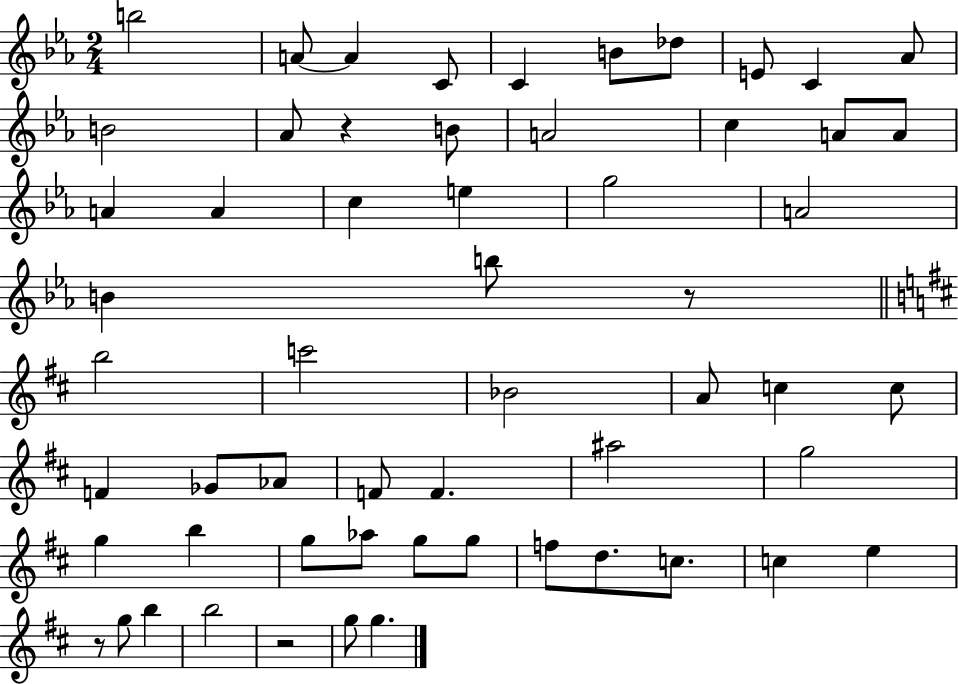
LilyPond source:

{
  \clef treble
  \numericTimeSignature
  \time 2/4
  \key ees \major
  b''2 | a'8~ a'4 c'8 | c'4 b'8 des''8 | e'8 c'4 aes'8 | \break b'2 | aes'8 r4 b'8 | a'2 | c''4 a'8 a'8 | \break a'4 a'4 | c''4 e''4 | g''2 | a'2 | \break b'4 b''8 r8 | \bar "||" \break \key d \major b''2 | c'''2 | bes'2 | a'8 c''4 c''8 | \break f'4 ges'8 aes'8 | f'8 f'4. | ais''2 | g''2 | \break g''4 b''4 | g''8 aes''8 g''8 g''8 | f''8 d''8. c''8. | c''4 e''4 | \break r8 g''8 b''4 | b''2 | r2 | g''8 g''4. | \break \bar "|."
}